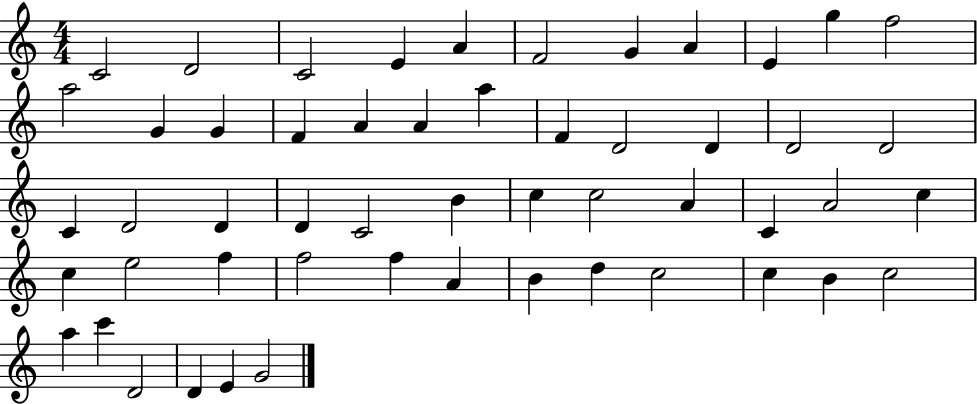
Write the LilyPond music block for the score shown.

{
  \clef treble
  \numericTimeSignature
  \time 4/4
  \key c \major
  c'2 d'2 | c'2 e'4 a'4 | f'2 g'4 a'4 | e'4 g''4 f''2 | \break a''2 g'4 g'4 | f'4 a'4 a'4 a''4 | f'4 d'2 d'4 | d'2 d'2 | \break c'4 d'2 d'4 | d'4 c'2 b'4 | c''4 c''2 a'4 | c'4 a'2 c''4 | \break c''4 e''2 f''4 | f''2 f''4 a'4 | b'4 d''4 c''2 | c''4 b'4 c''2 | \break a''4 c'''4 d'2 | d'4 e'4 g'2 | \bar "|."
}